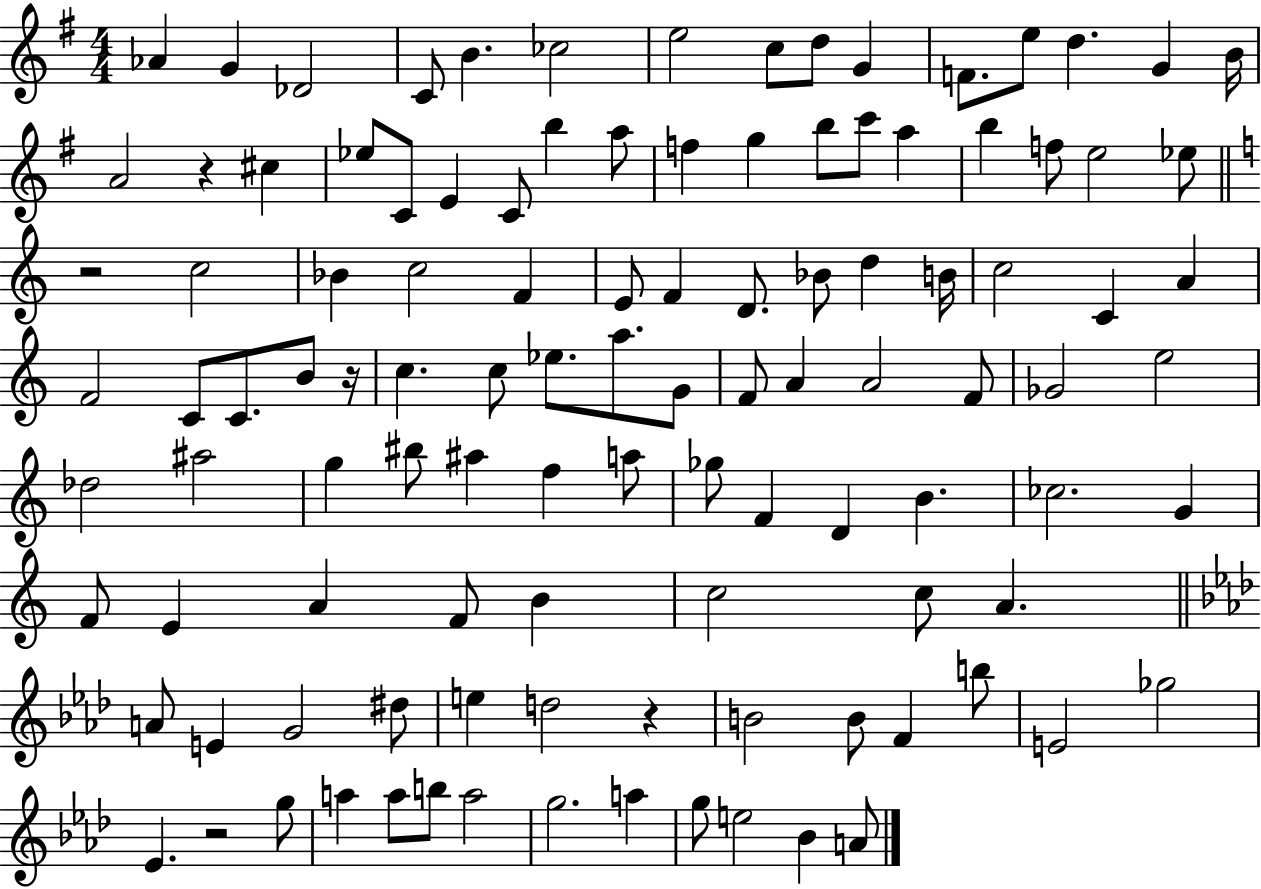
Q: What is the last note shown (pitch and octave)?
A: A4